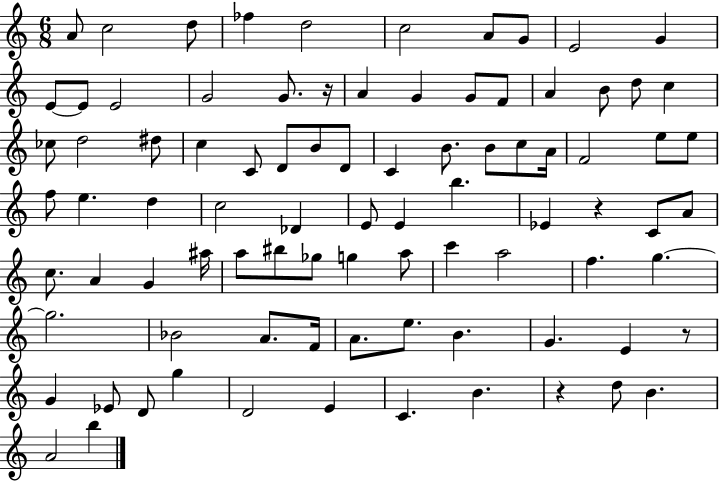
{
  \clef treble
  \numericTimeSignature
  \time 6/8
  \key c \major
  a'8 c''2 d''8 | fes''4 d''2 | c''2 a'8 g'8 | e'2 g'4 | \break e'8~ e'8 e'2 | g'2 g'8. r16 | a'4 g'4 g'8 f'8 | a'4 b'8 d''8 c''4 | \break ces''8 d''2 dis''8 | c''4 c'8 d'8 b'8 d'8 | c'4 b'8. b'8 c''8 a'16 | f'2 e''8 e''8 | \break f''8 e''4. d''4 | c''2 des'4 | e'8 e'4 b''4. | ees'4 r4 c'8 a'8 | \break c''8. a'4 g'4 ais''16 | a''8 bis''8 ges''8 g''4 a''8 | c'''4 a''2 | f''4. g''4.~ | \break g''2. | bes'2 a'8. f'16 | a'8. e''8. b'4. | g'4. e'4 r8 | \break g'4 ees'8 d'8 g''4 | d'2 e'4 | c'4. b'4. | r4 d''8 b'4. | \break a'2 b''4 | \bar "|."
}